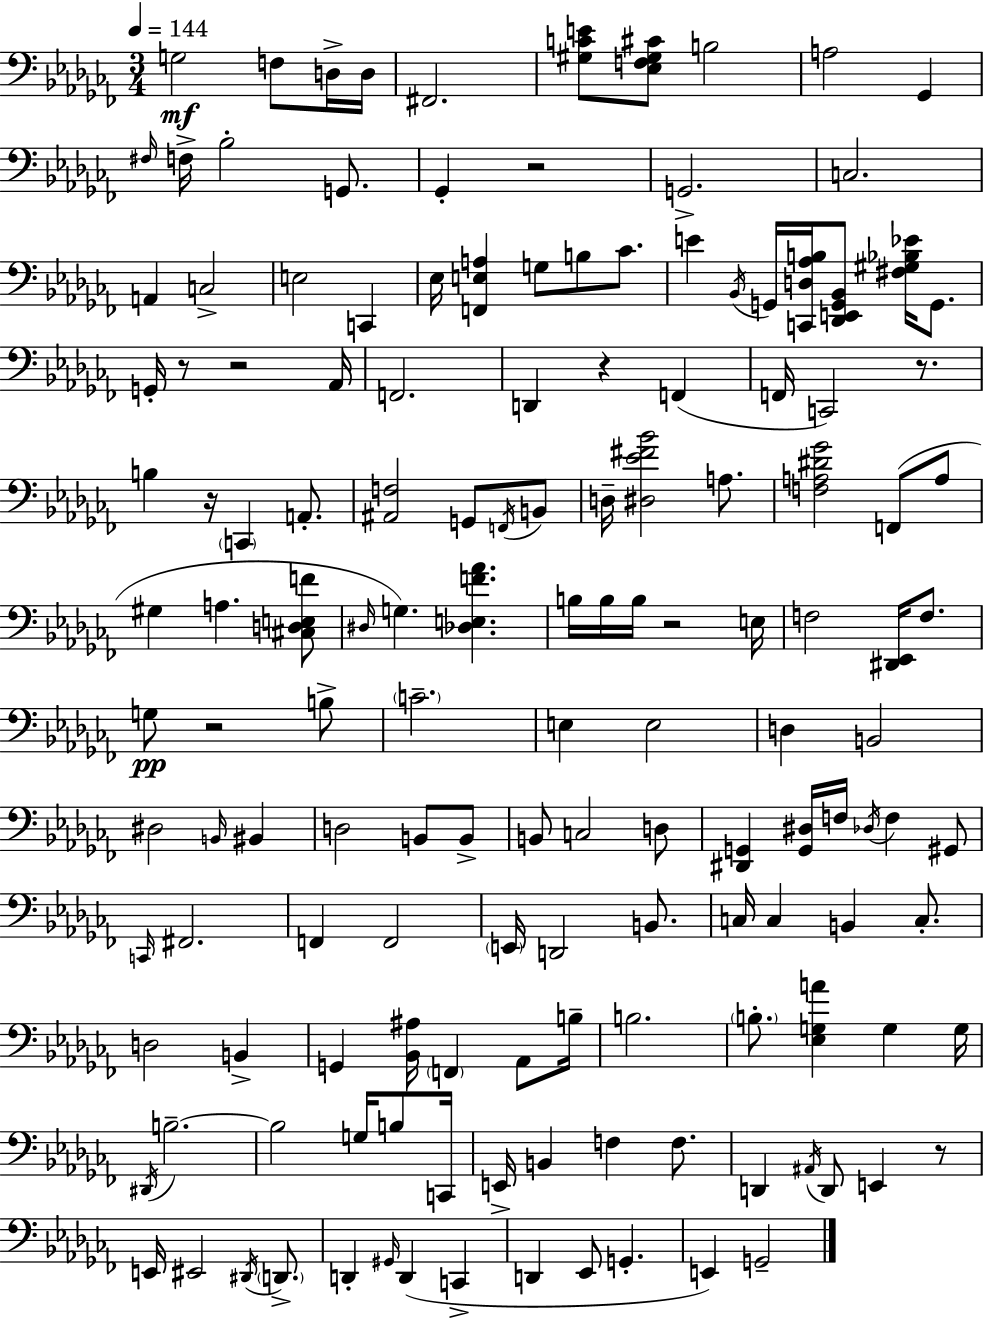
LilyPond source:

{
  \clef bass
  \numericTimeSignature
  \time 3/4
  \key aes \minor
  \tempo 4 = 144
  g2\mf f8 d16-> d16 | fis,2. | <gis c' e'>8 <ees f gis cis'>8 b2 | a2 ges,4 | \break \grace { fis16 } f16-> bes2-. g,8. | ges,4-. r2 | g,2.-> | c2. | \break a,4 c2-> | e2 c,4 | ees16 <f, e a>4 g8 b8 ces'8. | e'4 \acciaccatura { bes,16 } g,16 <c, d aes b>16 <des, e, g, bes,>8 <fis gis bes ees'>16 g,8. | \break g,16-. r8 r2 aes,16 | f,2. | d,4 r4 f,4( | f,16 c,2) r8. | \break b4 r16 \parenthesize c,4 a,8.-. | <ais, f>2 g,8 \acciaccatura { f,16 } b,8 | d16-- <dis ees' fis' bes'>2 a8. | <f a dis' ges'>2 f,8( a8 | \break gis4 a4. <cis d e f'>8 | \grace { dis16 }) g4. <des e f' aes'>4. | b16 b16 b16 r2 e16 | f2 <dis, ees,>16 f8. | \break g8\pp r2 b8-> | \parenthesize c'2.-- | e4 e2 | d4 b,2 | \break dis2 \grace { b,16 } bis,4 | d2 b,8 b,8-> | b,8 c2 d8 | <dis, g,>4 <g, dis>16 f16 \acciaccatura { des16 } f4 gis,8 | \break \grace { c,16 } fis,2. | f,4 f,2 | \parenthesize e,16 d,2 b,8. | c16 c4 b,4 c8.-. | \break d2 b,4-> | g,4 <bes, ais>16 \parenthesize f,4 aes,8 b16-- | b2. | \parenthesize b8.-. <ees g a'>4 g4 g16 | \break \acciaccatura { dis,16 } b2.--~ | b2 g16 b8 c,16 | e,16-> b,4 f4 f8. | d,4 \acciaccatura { ais,16 } d,8 e,4 r8 | \break e,16 eis,2 \acciaccatura { dis,16 } \parenthesize d,8.-> | d,4-. \grace { gis,16 } d,4( c,4-> | d,4 ees,8 g,4.-. | e,4) g,2-- | \break \bar "|."
}